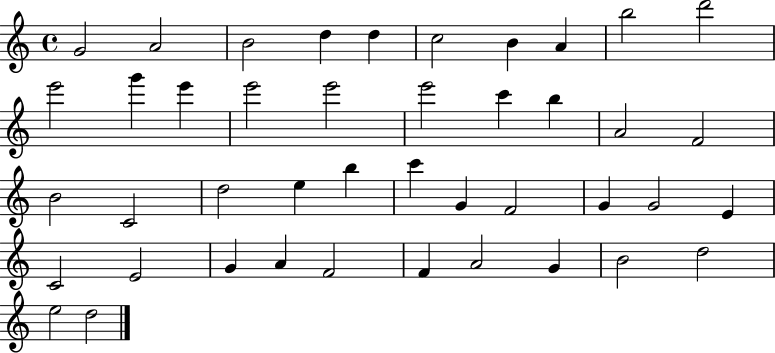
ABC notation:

X:1
T:
M:C
L:1/8
K:C
G4 A4 | B4 d2 d2 | c4 B2 A2 | b4 d'4 |
e'4 g'2 e'2 | e'4 e'4 | e'4 c'2 b2 | A4 F4 |
B4 C4 | d4 e2 b2 | c'2 G2 F4 | G2 G4 E2 |
C4 E4 | G2 A2 F4 | F2 A4 G2 | B4 d4 |
e4 d4 |]